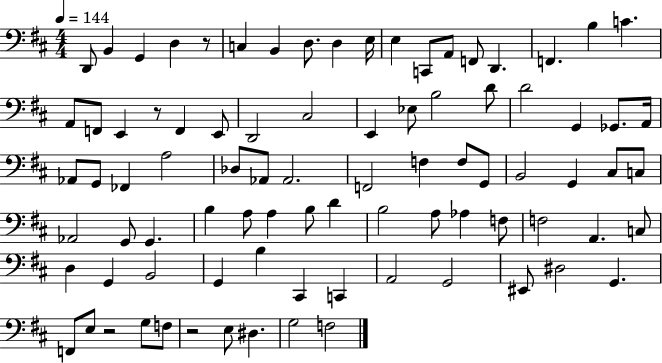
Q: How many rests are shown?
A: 4